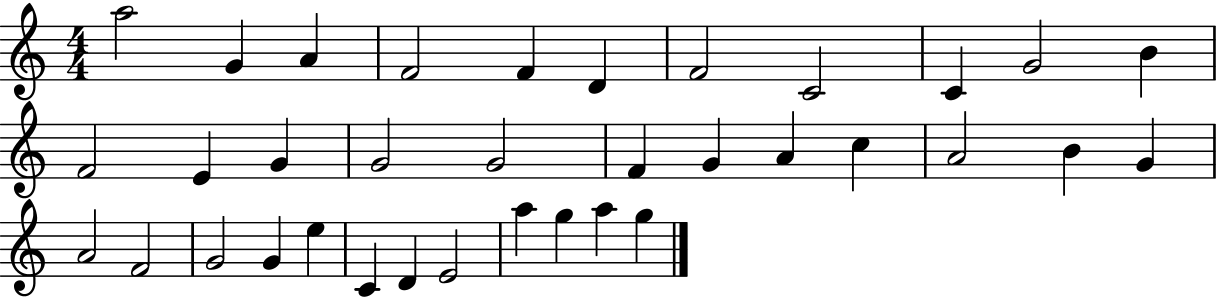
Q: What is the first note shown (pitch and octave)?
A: A5